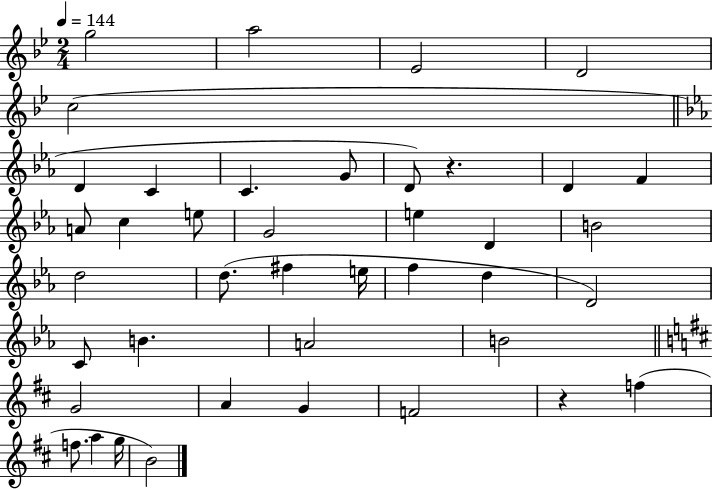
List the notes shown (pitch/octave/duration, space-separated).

G5/h A5/h Eb4/h D4/h C5/h D4/q C4/q C4/q. G4/e D4/e R/q. D4/q F4/q A4/e C5/q E5/e G4/h E5/q D4/q B4/h D5/h D5/e. F#5/q E5/s F5/q D5/q D4/h C4/e B4/q. A4/h B4/h G4/h A4/q G4/q F4/h R/q F5/q F5/e. A5/q G5/s B4/h